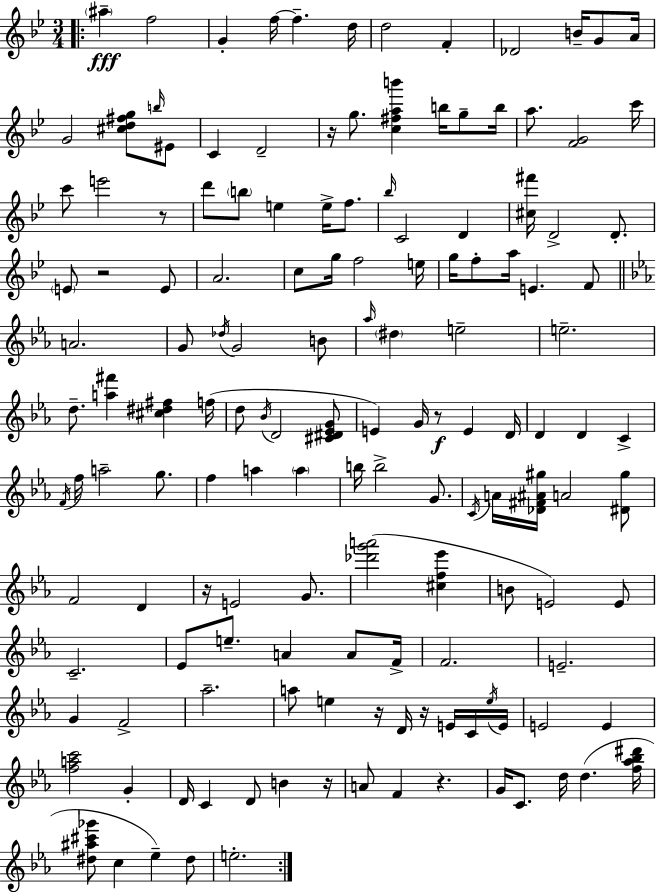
X:1
T:
M:3/4
L:1/8
K:Bb
|: !fff!!tenuto!^a2 f4 | .G2 f/2- !tenuto!f3 d/2 | d4 .F2 | _D4 !tenuto!=B/2 G A/2 |
G4 [^cd^fg] {=b/2} ^E | C2 !tenuto!D4 | z/2 g3/2 [c^fa=b']2 =b/2 !tenuto!g =b/2 | a3/2 [FG]4 c'/2 |
c' =e'4 z | d' =b =e2 !accent!=e/2 f3/2 | {b/2} C4 D2 | [^c^f']/2 !accent!D4 .D3/2 |
=E z4 =E | A6 | c g/2 f4 =e/2 | g/2 .f a/2 =E3 F ||
K:Eb
=A6 | G {/_d/2} G4 =B | {a/2} ^d2 !tenuto!=e4 | !tenuto!=e6 |
!tenuto!d3/2 [=a^f']2 [^c^d^f]2 (=f/2 | d {/B/2} D4 [^C^DEG] | =E2) G/2 !f!z =E2 D/2 | D2 D2 !accent!C2 |
{/F/2} f/2 !tenuto!=a4 g3/2 | f2 =a2 =a2 | =b/2 !accent!=b4 G3/2 | {/C/2} =A/2 [_D^F^A^g]/2 =A4 [^D^g] |
F4 D2 | z/2 =E4 G3/2 | ([_d'g'=a']4 [^cfe']2 | =B =E4) =E |
!tenuto!C6 | E !tenuto!=e3/2 =A2 =A !accent!F/2 | F6 | !tenuto!=E6 |
G2 !accent!F4 | !tenuto!a6 | =a =e2 z/2 D/2 z/2 =E/2 C/2 {/=e/2} =E/2 | =E4 =E2 |
[f=ac']4 .G2 | D/2 C2 D =B2 z/2 | =A F2 z3 | G/2 C3/2 d/2 (d3 [fab^d']/2 |
[^d^a^c'_g'] =c2 !tenuto!e2) ^d | .=e6 :|